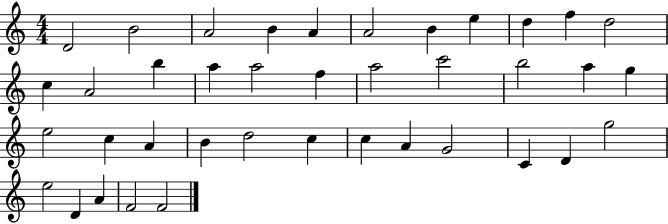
X:1
T:
M:4/4
L:1/8
K:C
D4 B4 | A4 B2 A2 | A4 B2 e2 | d2 f2 d4 |
c2 A4 b2 | a2 a4 f2 | a4 c'4 | b4 a2 g2 |
e4 c2 A2 | B2 d4 c2 | c2 A2 G4 | C2 D2 g4 |
e4 D2 A2 | F4 F4 |]